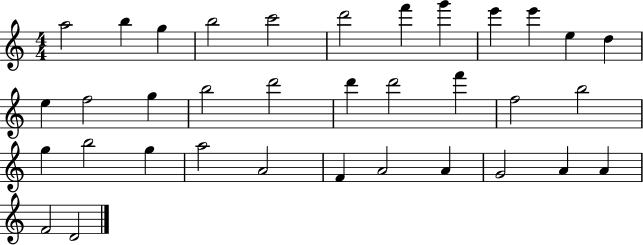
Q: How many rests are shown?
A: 0